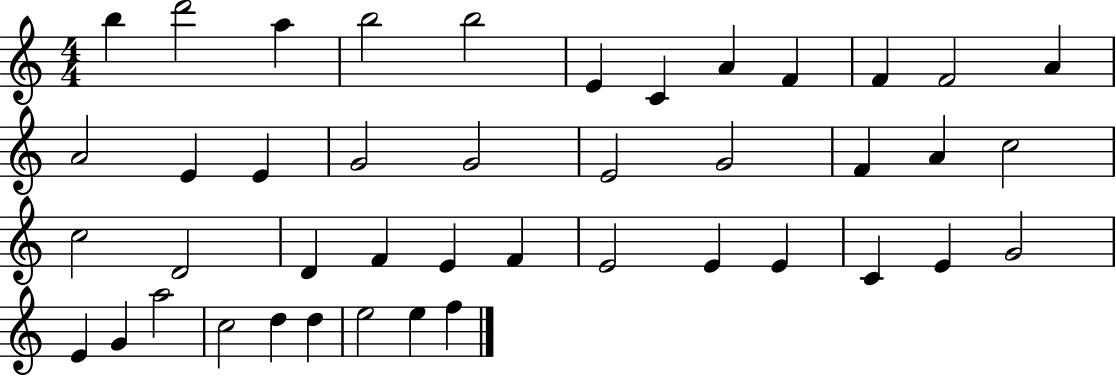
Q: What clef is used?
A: treble